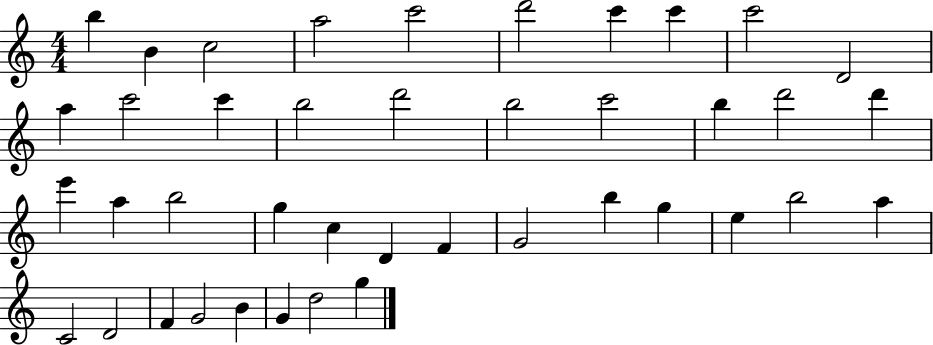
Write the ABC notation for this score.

X:1
T:
M:4/4
L:1/8
K:C
b2 B2 c4 | a4 c'4 | d'4 c'2 c'2 | c'4 D4 |
a2 c'4 c'2 | b4 d'4 | b4 c'4 | b2 d'4 d'2 |
e'2 a2 b4 | g2 c2 D2 F2 | G4 b2 g2 | e2 b4 a2 |
C4 D4 | F2 G4 B2 | G2 d4 g2 |]